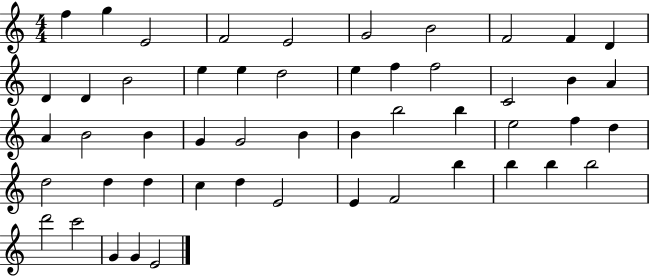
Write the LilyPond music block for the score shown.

{
  \clef treble
  \numericTimeSignature
  \time 4/4
  \key c \major
  f''4 g''4 e'2 | f'2 e'2 | g'2 b'2 | f'2 f'4 d'4 | \break d'4 d'4 b'2 | e''4 e''4 d''2 | e''4 f''4 f''2 | c'2 b'4 a'4 | \break a'4 b'2 b'4 | g'4 g'2 b'4 | b'4 b''2 b''4 | e''2 f''4 d''4 | \break d''2 d''4 d''4 | c''4 d''4 e'2 | e'4 f'2 b''4 | b''4 b''4 b''2 | \break d'''2 c'''2 | g'4 g'4 e'2 | \bar "|."
}